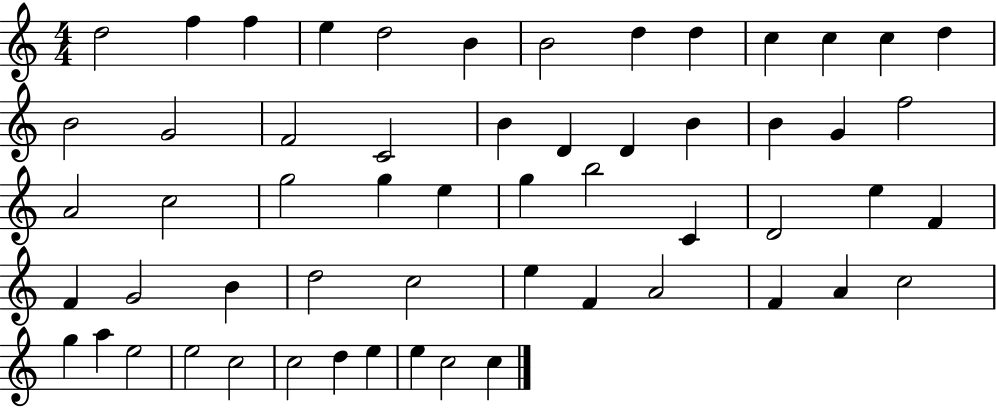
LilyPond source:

{
  \clef treble
  \numericTimeSignature
  \time 4/4
  \key c \major
  d''2 f''4 f''4 | e''4 d''2 b'4 | b'2 d''4 d''4 | c''4 c''4 c''4 d''4 | \break b'2 g'2 | f'2 c'2 | b'4 d'4 d'4 b'4 | b'4 g'4 f''2 | \break a'2 c''2 | g''2 g''4 e''4 | g''4 b''2 c'4 | d'2 e''4 f'4 | \break f'4 g'2 b'4 | d''2 c''2 | e''4 f'4 a'2 | f'4 a'4 c''2 | \break g''4 a''4 e''2 | e''2 c''2 | c''2 d''4 e''4 | e''4 c''2 c''4 | \break \bar "|."
}